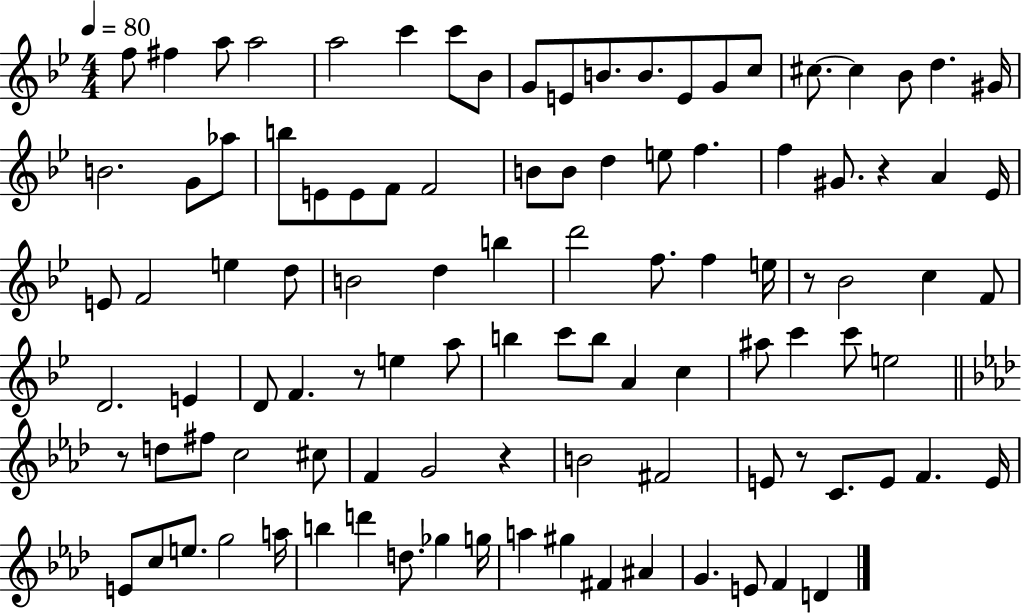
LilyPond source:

{
  \clef treble
  \numericTimeSignature
  \time 4/4
  \key bes \major
  \tempo 4 = 80
  f''8 fis''4 a''8 a''2 | a''2 c'''4 c'''8 bes'8 | g'8 e'8 b'8. b'8. e'8 g'8 c''8 | cis''8.~ cis''4 bes'8 d''4. gis'16 | \break b'2. g'8 aes''8 | b''8 e'8 e'8 f'8 f'2 | b'8 b'8 d''4 e''8 f''4. | f''4 gis'8. r4 a'4 ees'16 | \break e'8 f'2 e''4 d''8 | b'2 d''4 b''4 | d'''2 f''8. f''4 e''16 | r8 bes'2 c''4 f'8 | \break d'2. e'4 | d'8 f'4. r8 e''4 a''8 | b''4 c'''8 b''8 a'4 c''4 | ais''8 c'''4 c'''8 e''2 | \break \bar "||" \break \key aes \major r8 d''8 fis''8 c''2 cis''8 | f'4 g'2 r4 | b'2 fis'2 | e'8 r8 c'8. e'8 f'4. e'16 | \break e'8 c''8 e''8. g''2 a''16 | b''4 d'''4 d''8. ges''4 g''16 | a''4 gis''4 fis'4 ais'4 | g'4. e'8 f'4 d'4 | \break \bar "|."
}